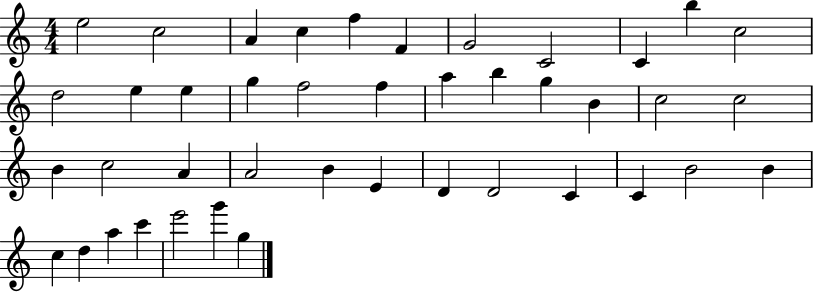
E5/h C5/h A4/q C5/q F5/q F4/q G4/h C4/h C4/q B5/q C5/h D5/h E5/q E5/q G5/q F5/h F5/q A5/q B5/q G5/q B4/q C5/h C5/h B4/q C5/h A4/q A4/h B4/q E4/q D4/q D4/h C4/q C4/q B4/h B4/q C5/q D5/q A5/q C6/q E6/h G6/q G5/q